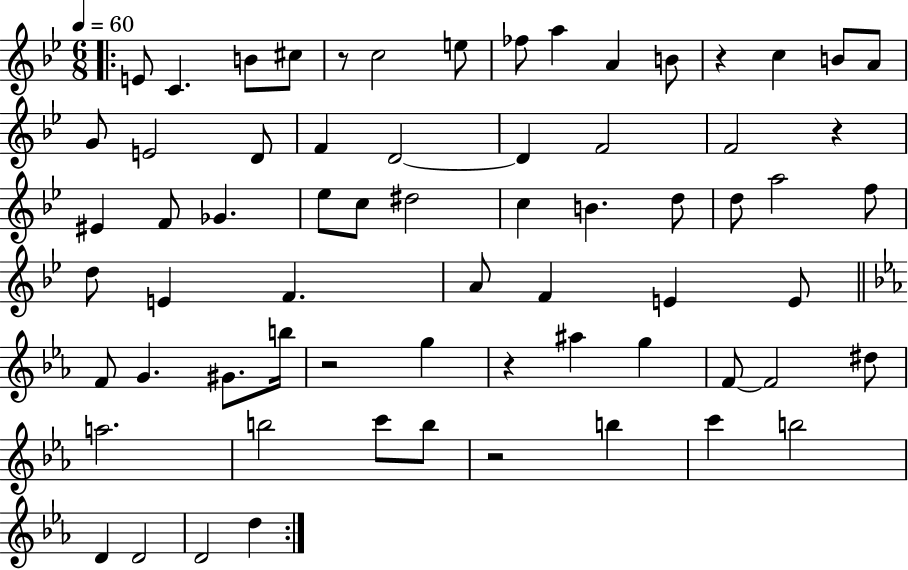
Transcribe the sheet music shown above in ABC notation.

X:1
T:
M:6/8
L:1/8
Q:1/4=60
K:Bb
|: =E C3 =B ^c | z c4 =e | _f a2 A2 =B | z2 c2 =B A |
G =E4 D | F2 D4- | D2 F4 | F4 z2 |
^E2 F _G3 | e c ^d4 | c2 =B3 d | d a4 f |
d =E2 F3 | A F2 =E2 =E ||
K:Eb
F G3 ^G3/2 =b/2 | z4 g2 | z2 ^a2 g2 | F- F4 ^d |
=a6 | =b4 c' =b | z4 =b2 | c'2 =b4 |
D2 D4 | D4 d2 :|